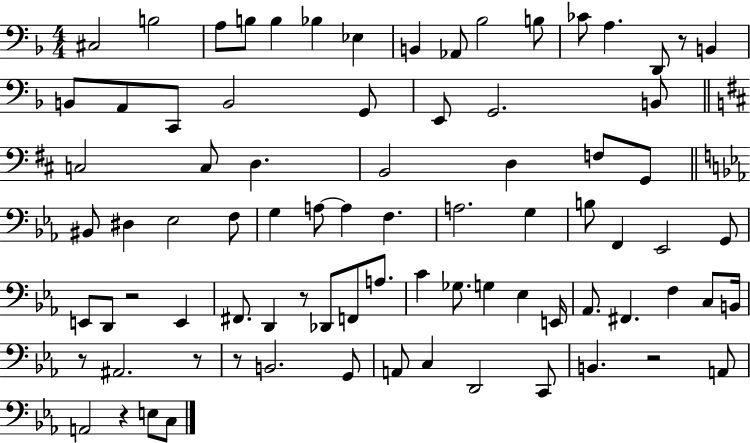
C#3/h B3/h A3/e B3/e B3/q Bb3/q Eb3/q B2/q Ab2/e Bb3/h B3/e Cb4/e A3/q. D2/e R/e B2/q B2/e A2/e C2/e B2/h G2/e E2/e G2/h. B2/e C3/h C3/e D3/q. B2/h D3/q F3/e G2/e B#2/e D#3/q Eb3/h F3/e G3/q A3/e A3/q F3/q. A3/h. G3/q B3/e F2/q Eb2/h G2/e E2/e D2/e R/h E2/q F#2/e. D2/q R/e Db2/e F2/e A3/e. C4/q Gb3/e. G3/q Eb3/q E2/s Ab2/e. F#2/q. F3/q C3/e B2/s R/e A#2/h. R/e R/e B2/h. G2/e A2/e C3/q D2/h C2/e B2/q. R/h A2/e A2/h R/q E3/e C3/e